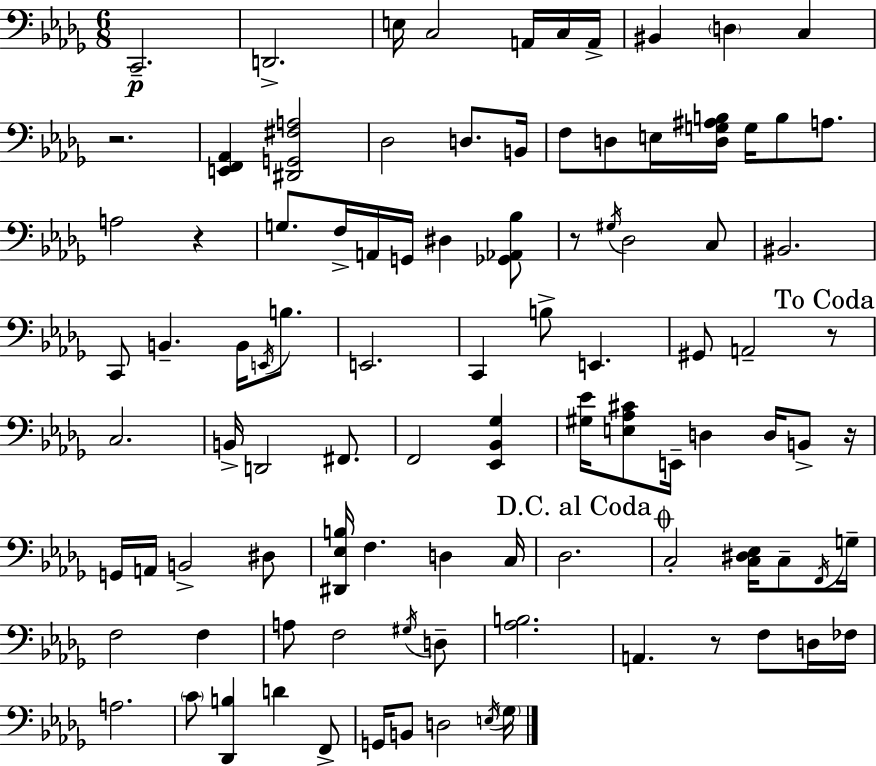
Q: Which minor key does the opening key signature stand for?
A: Bb minor